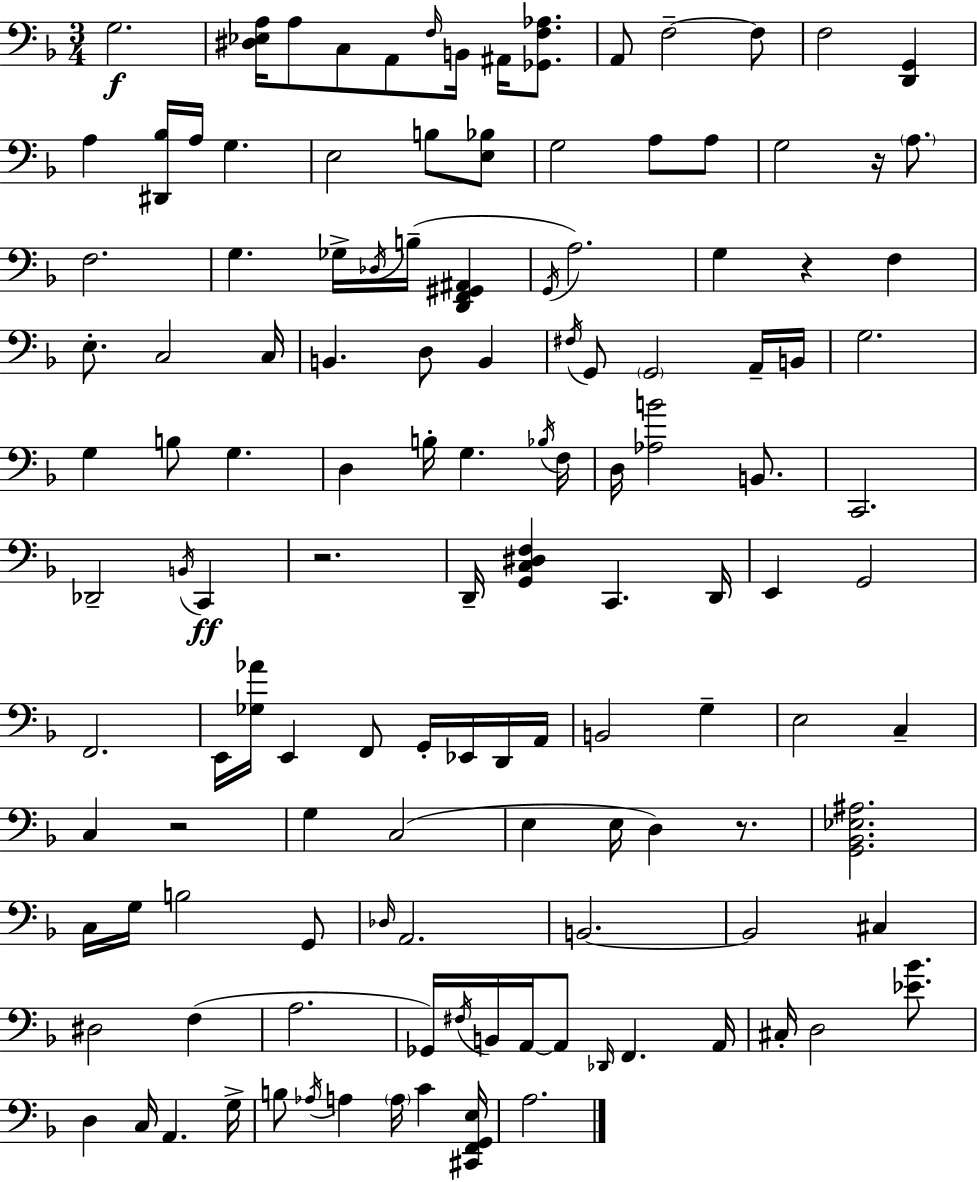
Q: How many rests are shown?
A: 5